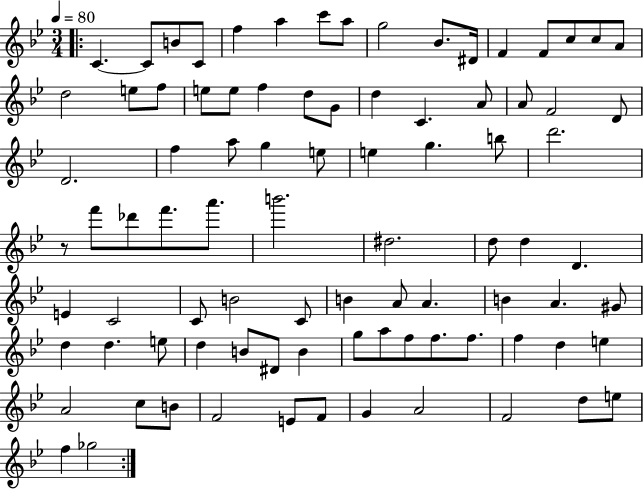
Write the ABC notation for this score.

X:1
T:
M:3/4
L:1/8
Q:1/4=80
K:Bb
|: C3- C =B C | f2 a2 c' a | g4 B3/2 ^D/2 | F2 F c c A |
d4 =e f | =e =e f2 d G | d2 C3 A | A F4 D |
D6 | f2 a g2 =e | =e2 g3 =b | d'6 |
z f' _d' f'3/2 a'3/2 | =b'6 | ^d6 | d d2 D3 |
=E2 C4 | C =B4 C | =B2 A A3 | =B2 A3 ^G |
d2 d3 =e | d2 =B ^D =B2 | g a f f3/2 f3/2 | f2 d2 =e2 |
A4 c =B | F4 =E F | G2 A4 | F4 d =e |
f2 _g4 :|